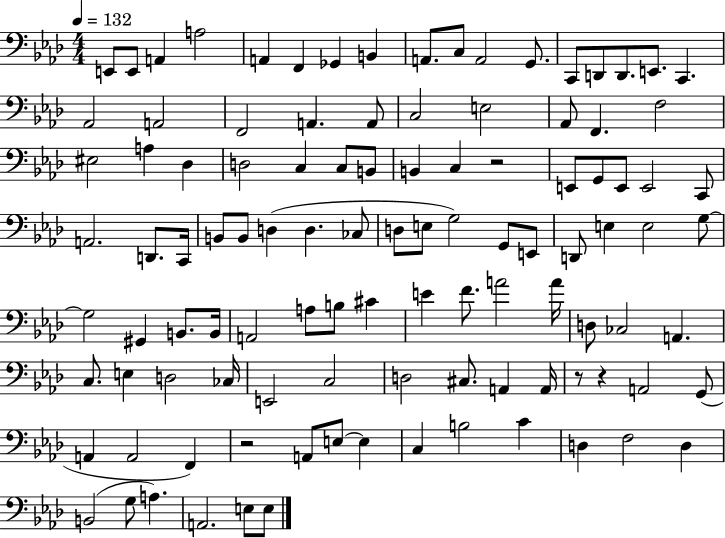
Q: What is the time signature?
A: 4/4